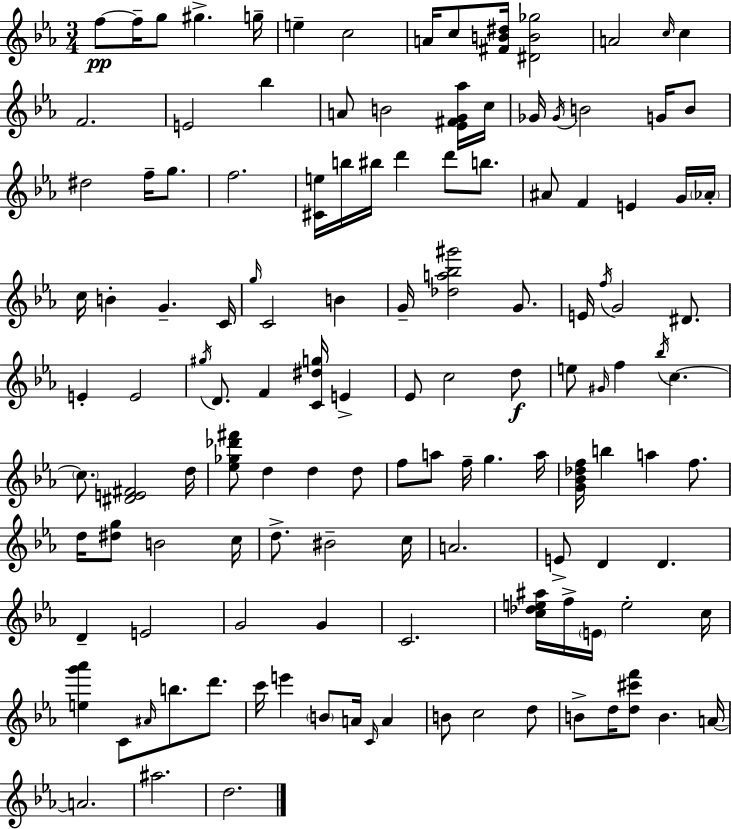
{
  \clef treble
  \numericTimeSignature
  \time 3/4
  \key c \minor
  f''8~\pp f''16-- g''8 gis''4.-> g''16-- | e''4-- c''2 | a'16 c''8 <fis' b' dis''>16 <dis' b' ges''>2 | a'2 \grace { c''16 } c''4 | \break f'2. | e'2 bes''4 | a'8 b'2 <ees' fis' g' aes''>16 c''16 | ges'16 \acciaccatura { ges'16 } b'2 g'16 b'8 | \break dis''2 f''16-- g''8. | f''2. | <cis' e''>16 b''16 bis''16 d'''4 d'''8 b''8. | ais'8 f'4 e'4 g'16 \parenthesize aes'16-. | \break c''16 b'4-. g'4.-- c'16 | \grace { g''16 } c'2 b'4 | g'16-- <des'' a'' bes'' gis'''>2 g'8. | e'16 \acciaccatura { f''16 } g'2 dis'8. | \break e'4-. e'2 | \acciaccatura { gis''16 } d'8. f'4 <c' dis'' g''>16 e'4-> | ees'8 c''2 d''8\f | e''8 \grace { gis'16 } f''4 \acciaccatura { bes''16 } c''4.~ | \break \parenthesize c''8. <dis' e' fis'>2 d''16 | <ees'' ges'' des''' fis'''>8 d''4 d''4 d''8 | f''8 a''8 f''16-- g''4. a''16 | <g' bes' des'' f''>16 b''4 a''4 f''8. | \break d''16 <dis'' g''>8 b'2 c''16 | d''8.-> bis'2-- c''16 | a'2. | e'8-> d'4 d'4. | \break d'4-- e'2 | g'2 g'4 | c'2. | <c'' des'' e'' ais''>16 f''16-> \parenthesize e'16 e''2-. c''16 | \break <e'' g''' aes'''>4 c'8 \grace { ais'16 } b''8. d'''8. | c'''16 e'''4 \parenthesize b'8 a'16 \grace { c'16 } a'4 | b'8 c''2 d''8 | b'8-> d''16 <d'' cis''' f'''>8 b'4. a'16~ | \break a'2. | ais''2. | d''2. | \bar "|."
}